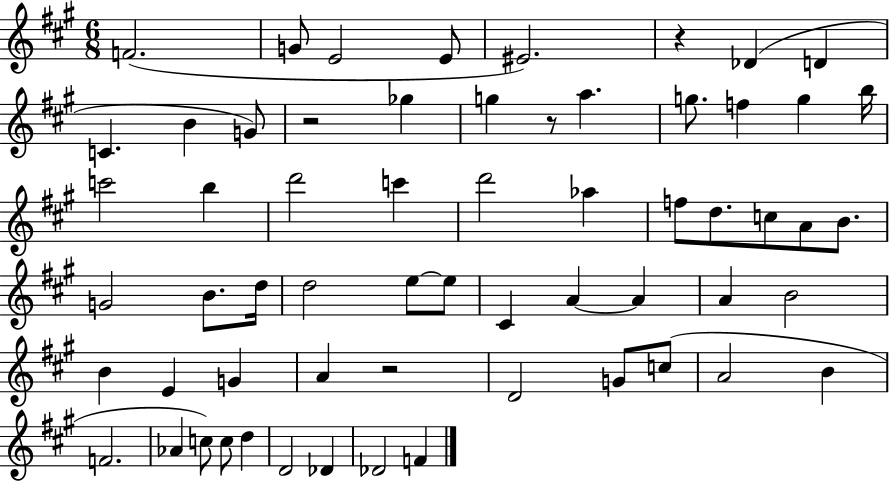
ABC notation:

X:1
T:
M:6/8
L:1/8
K:A
(=F6 | =G E4 E | ^E6) | z2 (_D2 =D2 |
=C3 B2 =G) | z4 _g2 | =g2 z a3 | =g3/2 =f2 =g2 b/2 |
=c'4 b2 | d'4 =c'2 | d'4 _a2 | =f d3/2 =c A B3/2 |
=G4 B3/2 d/2 | d4 e- e | C2 A2- A2 | A2 B4 |
B2 E2 =G2 | A2 z4 | D4 =G (=c | A4 B2 |
=F6 | _A2 =c) =c d2 | D4 _D2 | _D4 =F2 |]